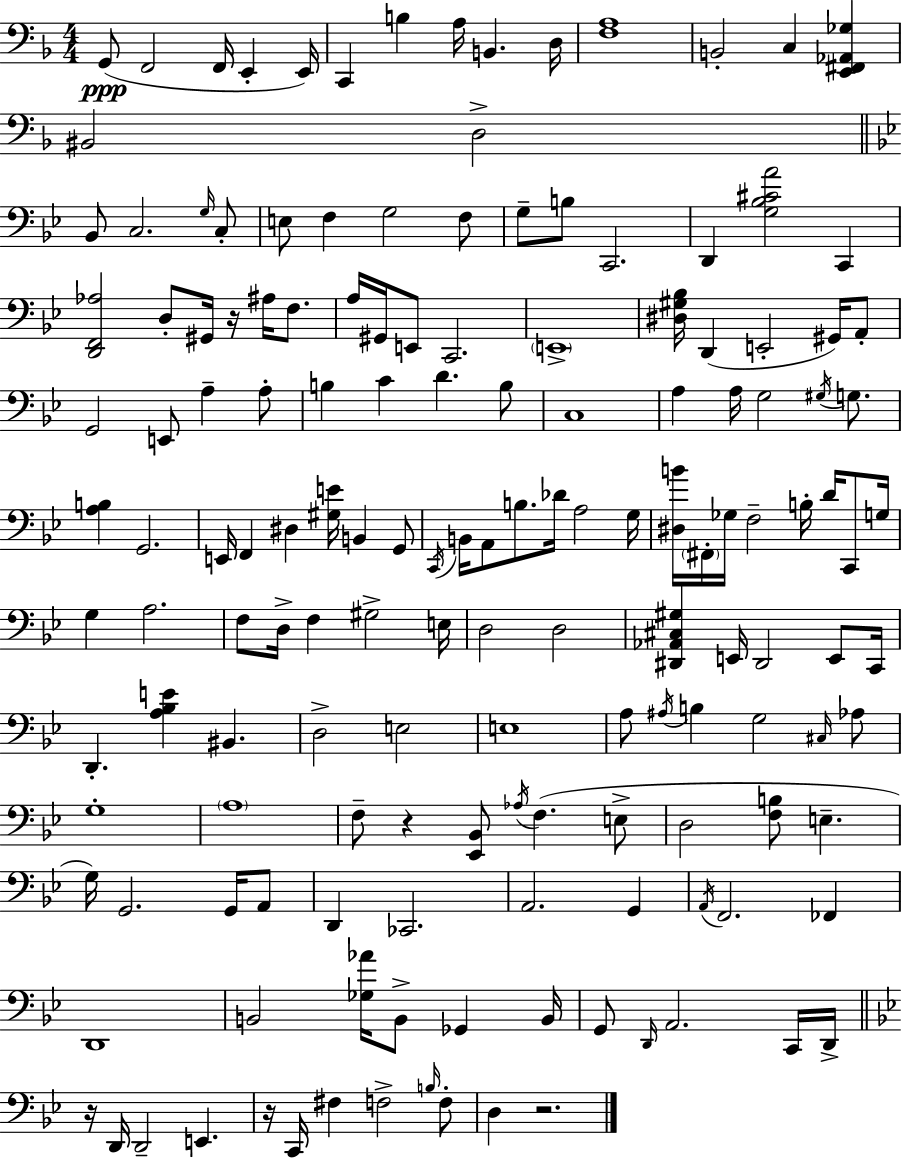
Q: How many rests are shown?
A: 5